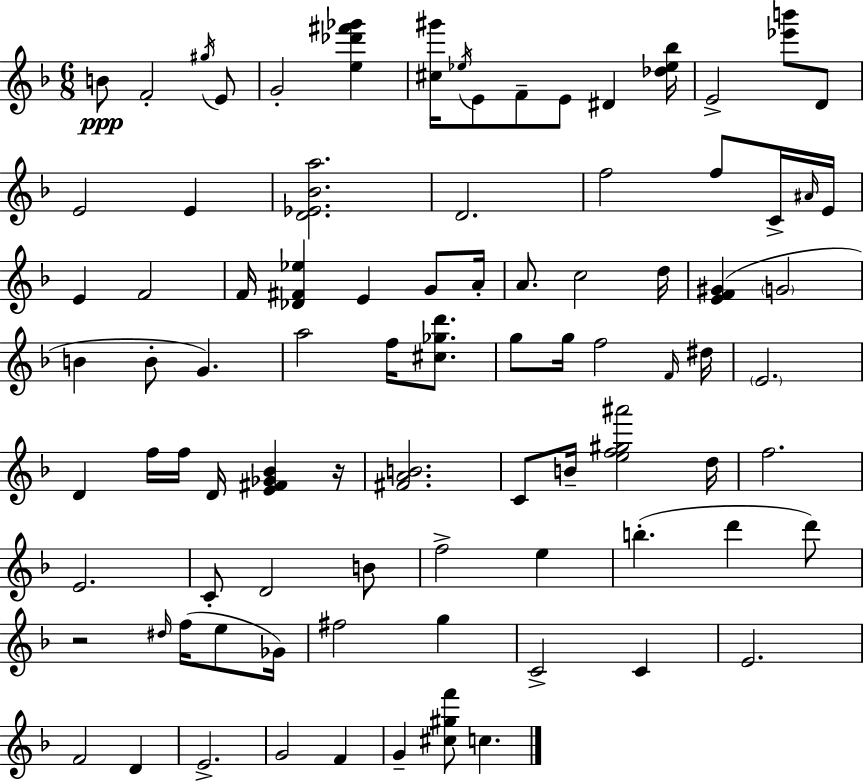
{
  \clef treble
  \numericTimeSignature
  \time 6/8
  \key f \major
  b'8\ppp f'2-. \acciaccatura { gis''16 } e'8 | g'2-. <e'' des''' fis''' ges'''>4 | <cis'' gis'''>16 \acciaccatura { ees''16 } e'8 f'8-- e'8 dis'4 <des'' ees'' bes''>16 | e'2-> <ees''' b'''>8 d'8 | \break e'2 e'4 | <d' ees' bes' a''>2. | d'2. | f''2 f''8 c'16-> \grace { ais'16 } e'16 | \break e'4 f'2 | f'16 <des' fis' ees''>4 e'4 g'8 a'16-. | a'8. c''2 d''16 | <e' f' gis'>4( \parenthesize g'2 | \break b'4 b'8-. g'4.) | a''2 f''16 <cis'' ges'' d'''>8. | g''8 g''16 f''2 \grace { f'16 } dis''16 | \parenthesize e'2. | \break d'4 f''16 f''16 d'16 <e' fis' ges' bes'>4 r16 | <fis' a' b'>2. | c'8 b'16-- <e'' f'' gis'' ais'''>2 d''16 | f''2. | \break e'2. | c'8-. d'2 b'8 | f''2-> e''4 | b''4.-.( d'''4 d'''8) | \break r2 \grace { dis''16 }( f''16 e''8 ges'16) | fis''2 g''4 | c'2-> c'4 | e'2. | \break f'2 d'4 | e'2.-> | g'2 f'4 | g'4-- <cis'' gis'' f'''>8 c''4. | \break \bar "|."
}